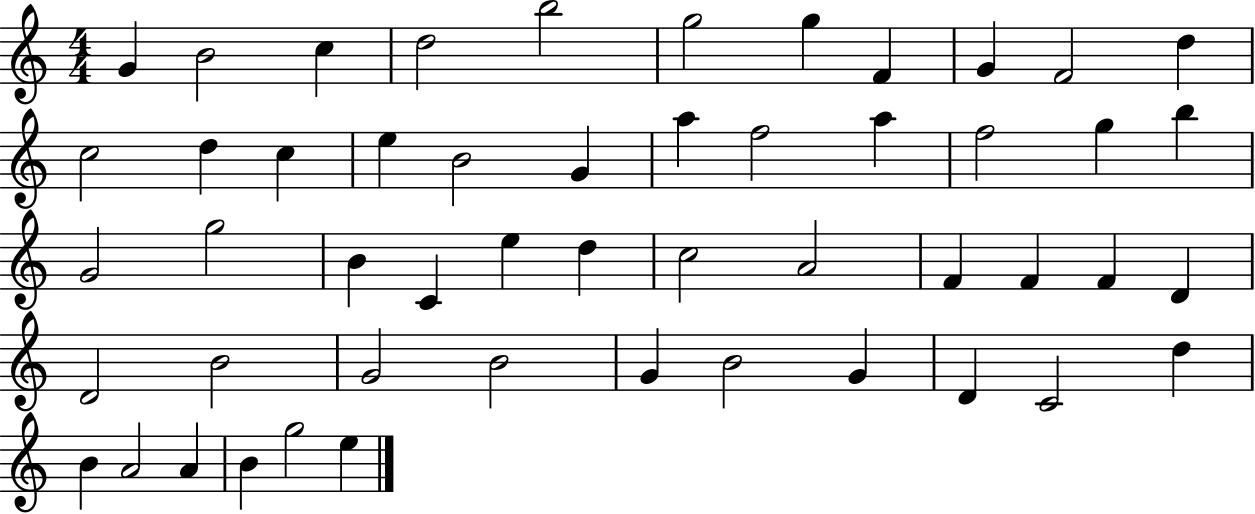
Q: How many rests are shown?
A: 0